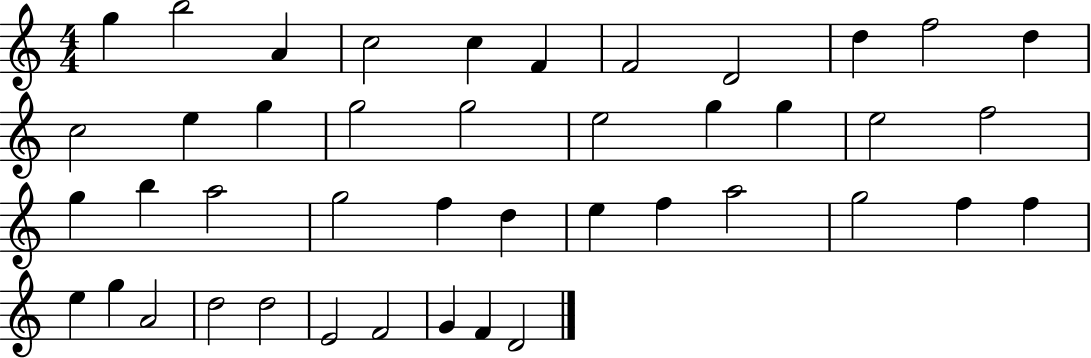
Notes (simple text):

G5/q B5/h A4/q C5/h C5/q F4/q F4/h D4/h D5/q F5/h D5/q C5/h E5/q G5/q G5/h G5/h E5/h G5/q G5/q E5/h F5/h G5/q B5/q A5/h G5/h F5/q D5/q E5/q F5/q A5/h G5/h F5/q F5/q E5/q G5/q A4/h D5/h D5/h E4/h F4/h G4/q F4/q D4/h